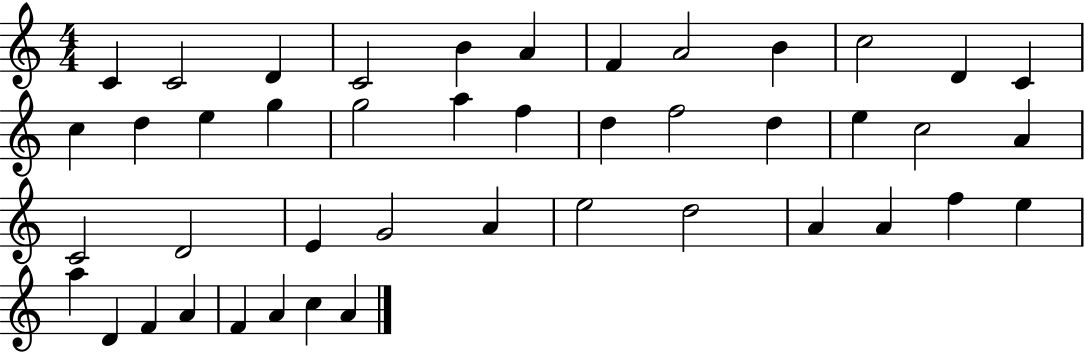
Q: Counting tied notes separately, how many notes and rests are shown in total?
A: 44